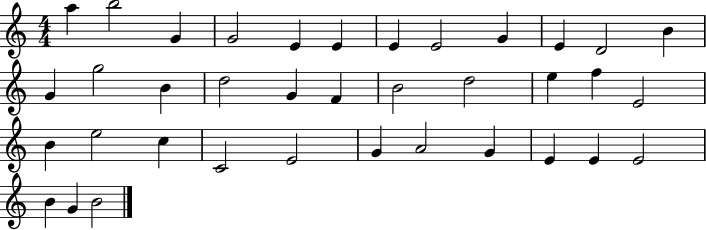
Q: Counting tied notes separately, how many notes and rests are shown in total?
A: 37